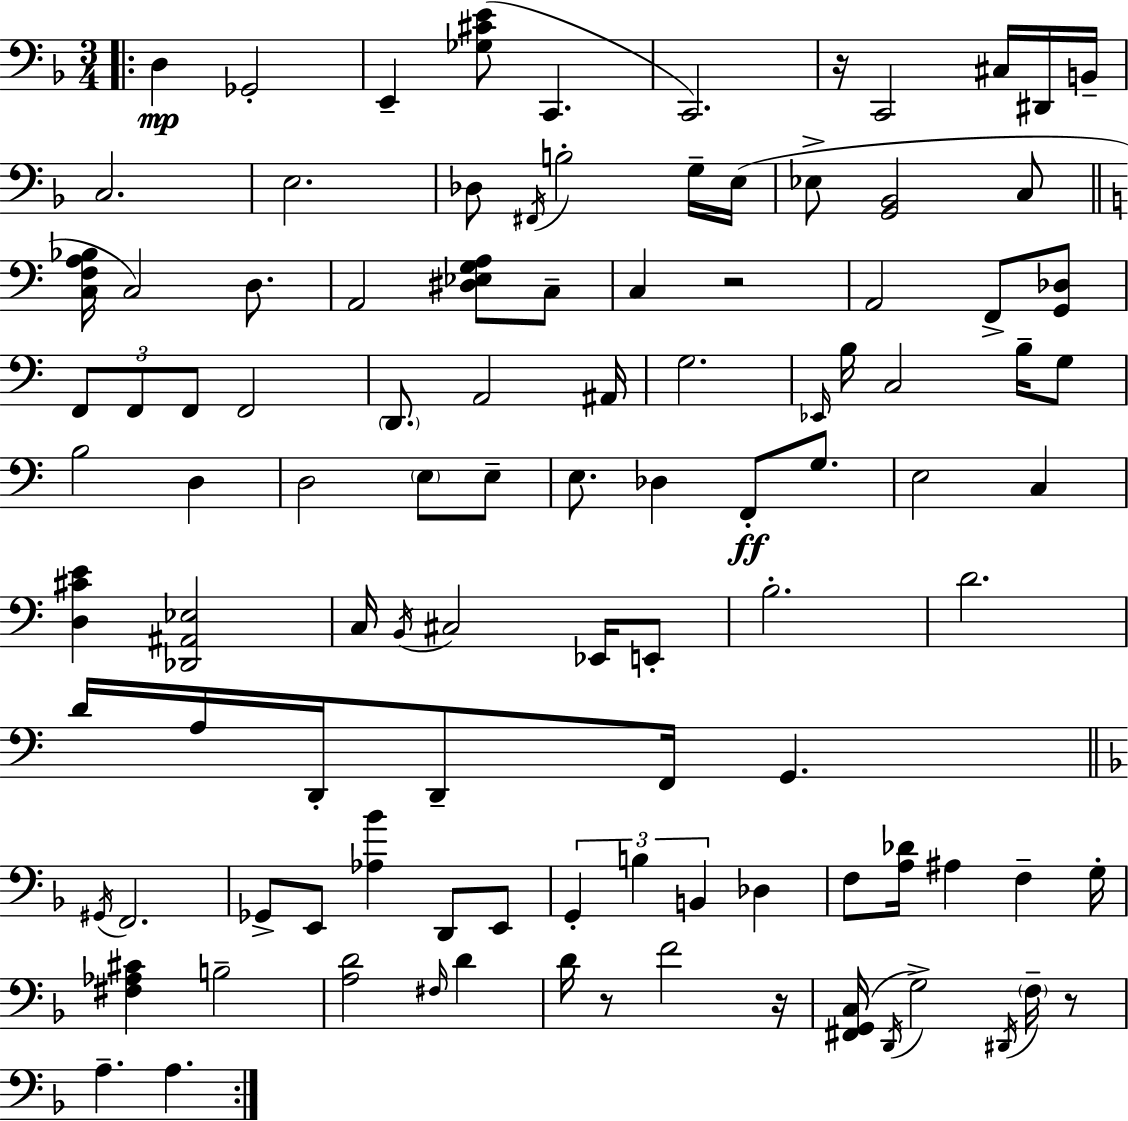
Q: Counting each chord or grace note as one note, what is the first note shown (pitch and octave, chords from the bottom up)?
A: D3